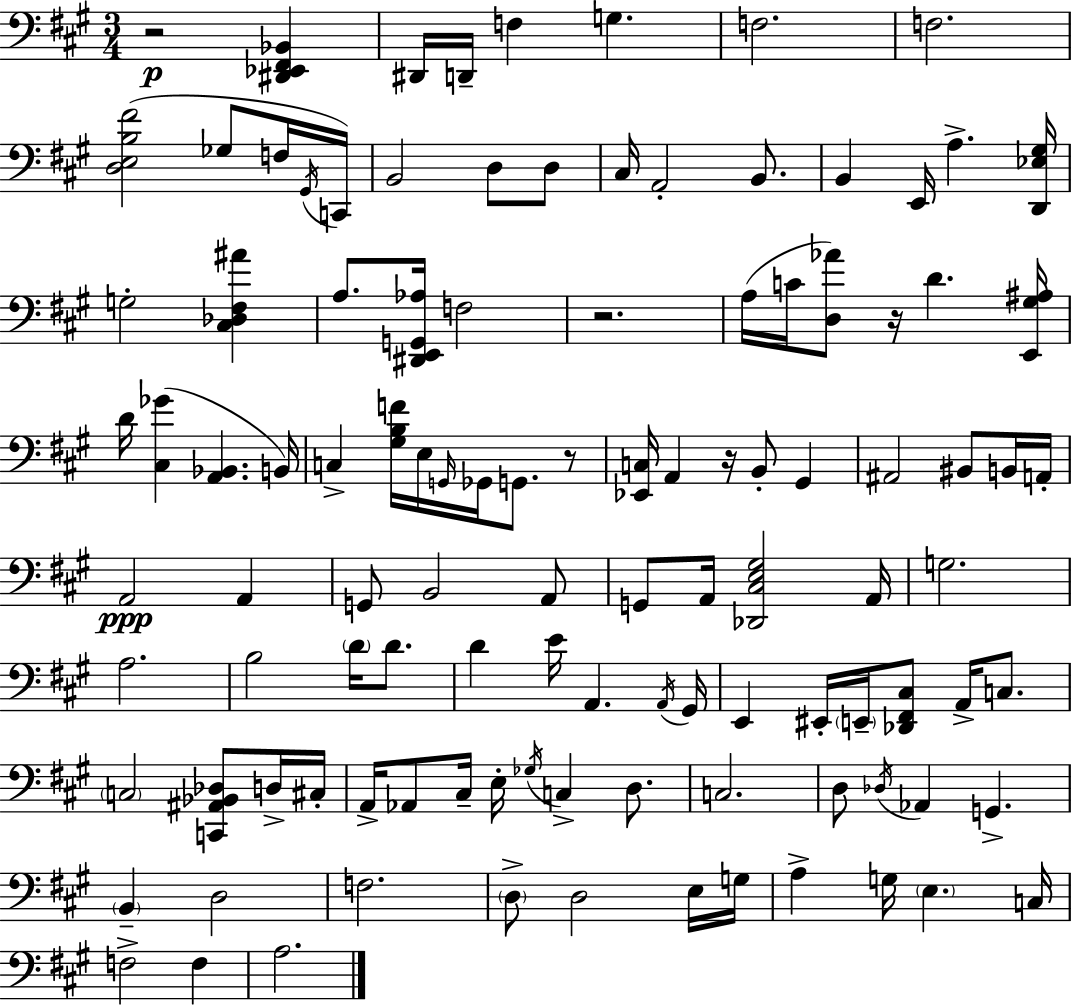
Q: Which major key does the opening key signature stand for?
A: A major